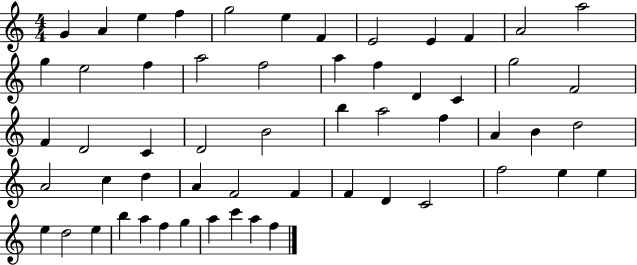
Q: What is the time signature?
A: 4/4